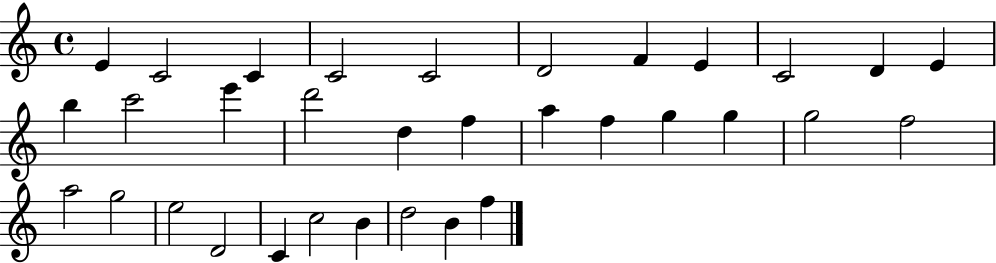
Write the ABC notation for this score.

X:1
T:
M:C
L:1/8
K:C
E2 C4 C2 | C4 C4 | D4 F2 E2 | C4 D2 E2 |
b2 c'4 e'2 | d'4 d2 f2 | a2 f2 g2 g2 | g4 f4 |
a4 g4 | e4 D4 | C2 c4 B2 | d4 B2 f2 |]